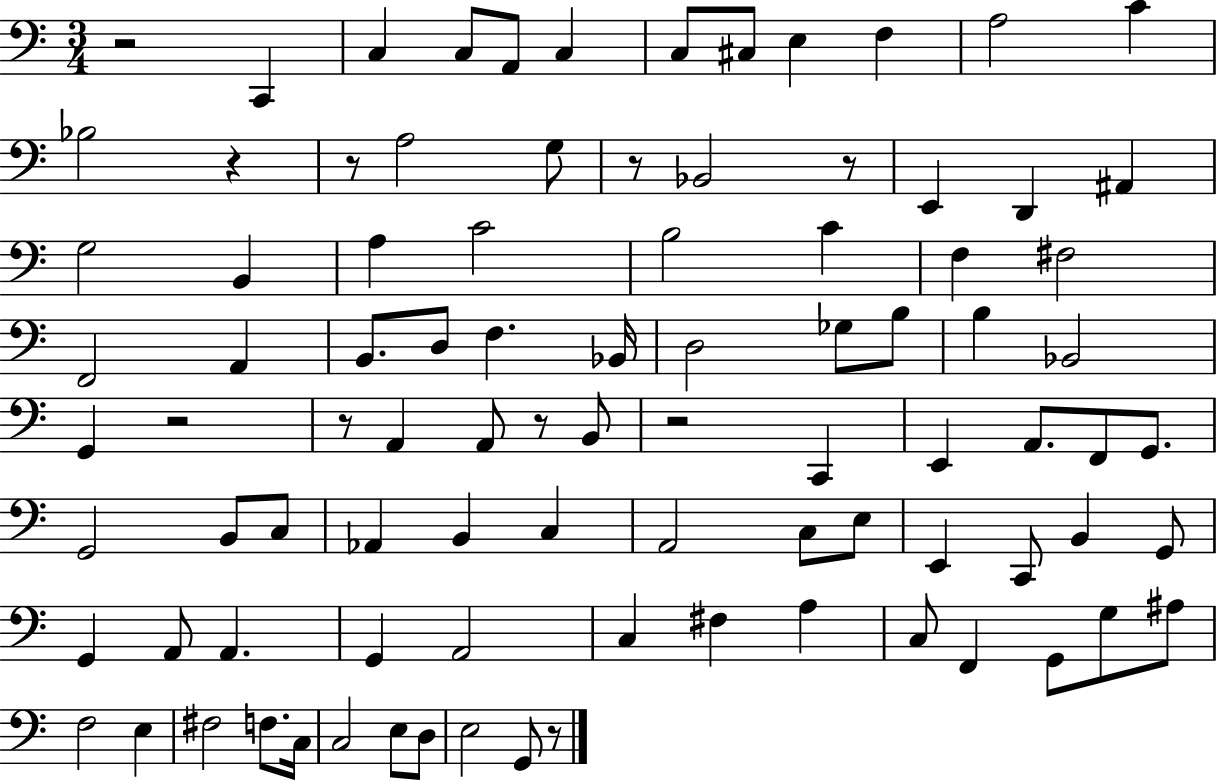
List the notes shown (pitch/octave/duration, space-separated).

R/h C2/q C3/q C3/e A2/e C3/q C3/e C#3/e E3/q F3/q A3/h C4/q Bb3/h R/q R/e A3/h G3/e R/e Bb2/h R/e E2/q D2/q A#2/q G3/h B2/q A3/q C4/h B3/h C4/q F3/q F#3/h F2/h A2/q B2/e. D3/e F3/q. Bb2/s D3/h Gb3/e B3/e B3/q Bb2/h G2/q R/h R/e A2/q A2/e R/e B2/e R/h C2/q E2/q A2/e. F2/e G2/e. G2/h B2/e C3/e Ab2/q B2/q C3/q A2/h C3/e E3/e E2/q C2/e B2/q G2/e G2/q A2/e A2/q. G2/q A2/h C3/q F#3/q A3/q C3/e F2/q G2/e G3/e A#3/e F3/h E3/q F#3/h F3/e. C3/s C3/h E3/e D3/e E3/h G2/e R/e